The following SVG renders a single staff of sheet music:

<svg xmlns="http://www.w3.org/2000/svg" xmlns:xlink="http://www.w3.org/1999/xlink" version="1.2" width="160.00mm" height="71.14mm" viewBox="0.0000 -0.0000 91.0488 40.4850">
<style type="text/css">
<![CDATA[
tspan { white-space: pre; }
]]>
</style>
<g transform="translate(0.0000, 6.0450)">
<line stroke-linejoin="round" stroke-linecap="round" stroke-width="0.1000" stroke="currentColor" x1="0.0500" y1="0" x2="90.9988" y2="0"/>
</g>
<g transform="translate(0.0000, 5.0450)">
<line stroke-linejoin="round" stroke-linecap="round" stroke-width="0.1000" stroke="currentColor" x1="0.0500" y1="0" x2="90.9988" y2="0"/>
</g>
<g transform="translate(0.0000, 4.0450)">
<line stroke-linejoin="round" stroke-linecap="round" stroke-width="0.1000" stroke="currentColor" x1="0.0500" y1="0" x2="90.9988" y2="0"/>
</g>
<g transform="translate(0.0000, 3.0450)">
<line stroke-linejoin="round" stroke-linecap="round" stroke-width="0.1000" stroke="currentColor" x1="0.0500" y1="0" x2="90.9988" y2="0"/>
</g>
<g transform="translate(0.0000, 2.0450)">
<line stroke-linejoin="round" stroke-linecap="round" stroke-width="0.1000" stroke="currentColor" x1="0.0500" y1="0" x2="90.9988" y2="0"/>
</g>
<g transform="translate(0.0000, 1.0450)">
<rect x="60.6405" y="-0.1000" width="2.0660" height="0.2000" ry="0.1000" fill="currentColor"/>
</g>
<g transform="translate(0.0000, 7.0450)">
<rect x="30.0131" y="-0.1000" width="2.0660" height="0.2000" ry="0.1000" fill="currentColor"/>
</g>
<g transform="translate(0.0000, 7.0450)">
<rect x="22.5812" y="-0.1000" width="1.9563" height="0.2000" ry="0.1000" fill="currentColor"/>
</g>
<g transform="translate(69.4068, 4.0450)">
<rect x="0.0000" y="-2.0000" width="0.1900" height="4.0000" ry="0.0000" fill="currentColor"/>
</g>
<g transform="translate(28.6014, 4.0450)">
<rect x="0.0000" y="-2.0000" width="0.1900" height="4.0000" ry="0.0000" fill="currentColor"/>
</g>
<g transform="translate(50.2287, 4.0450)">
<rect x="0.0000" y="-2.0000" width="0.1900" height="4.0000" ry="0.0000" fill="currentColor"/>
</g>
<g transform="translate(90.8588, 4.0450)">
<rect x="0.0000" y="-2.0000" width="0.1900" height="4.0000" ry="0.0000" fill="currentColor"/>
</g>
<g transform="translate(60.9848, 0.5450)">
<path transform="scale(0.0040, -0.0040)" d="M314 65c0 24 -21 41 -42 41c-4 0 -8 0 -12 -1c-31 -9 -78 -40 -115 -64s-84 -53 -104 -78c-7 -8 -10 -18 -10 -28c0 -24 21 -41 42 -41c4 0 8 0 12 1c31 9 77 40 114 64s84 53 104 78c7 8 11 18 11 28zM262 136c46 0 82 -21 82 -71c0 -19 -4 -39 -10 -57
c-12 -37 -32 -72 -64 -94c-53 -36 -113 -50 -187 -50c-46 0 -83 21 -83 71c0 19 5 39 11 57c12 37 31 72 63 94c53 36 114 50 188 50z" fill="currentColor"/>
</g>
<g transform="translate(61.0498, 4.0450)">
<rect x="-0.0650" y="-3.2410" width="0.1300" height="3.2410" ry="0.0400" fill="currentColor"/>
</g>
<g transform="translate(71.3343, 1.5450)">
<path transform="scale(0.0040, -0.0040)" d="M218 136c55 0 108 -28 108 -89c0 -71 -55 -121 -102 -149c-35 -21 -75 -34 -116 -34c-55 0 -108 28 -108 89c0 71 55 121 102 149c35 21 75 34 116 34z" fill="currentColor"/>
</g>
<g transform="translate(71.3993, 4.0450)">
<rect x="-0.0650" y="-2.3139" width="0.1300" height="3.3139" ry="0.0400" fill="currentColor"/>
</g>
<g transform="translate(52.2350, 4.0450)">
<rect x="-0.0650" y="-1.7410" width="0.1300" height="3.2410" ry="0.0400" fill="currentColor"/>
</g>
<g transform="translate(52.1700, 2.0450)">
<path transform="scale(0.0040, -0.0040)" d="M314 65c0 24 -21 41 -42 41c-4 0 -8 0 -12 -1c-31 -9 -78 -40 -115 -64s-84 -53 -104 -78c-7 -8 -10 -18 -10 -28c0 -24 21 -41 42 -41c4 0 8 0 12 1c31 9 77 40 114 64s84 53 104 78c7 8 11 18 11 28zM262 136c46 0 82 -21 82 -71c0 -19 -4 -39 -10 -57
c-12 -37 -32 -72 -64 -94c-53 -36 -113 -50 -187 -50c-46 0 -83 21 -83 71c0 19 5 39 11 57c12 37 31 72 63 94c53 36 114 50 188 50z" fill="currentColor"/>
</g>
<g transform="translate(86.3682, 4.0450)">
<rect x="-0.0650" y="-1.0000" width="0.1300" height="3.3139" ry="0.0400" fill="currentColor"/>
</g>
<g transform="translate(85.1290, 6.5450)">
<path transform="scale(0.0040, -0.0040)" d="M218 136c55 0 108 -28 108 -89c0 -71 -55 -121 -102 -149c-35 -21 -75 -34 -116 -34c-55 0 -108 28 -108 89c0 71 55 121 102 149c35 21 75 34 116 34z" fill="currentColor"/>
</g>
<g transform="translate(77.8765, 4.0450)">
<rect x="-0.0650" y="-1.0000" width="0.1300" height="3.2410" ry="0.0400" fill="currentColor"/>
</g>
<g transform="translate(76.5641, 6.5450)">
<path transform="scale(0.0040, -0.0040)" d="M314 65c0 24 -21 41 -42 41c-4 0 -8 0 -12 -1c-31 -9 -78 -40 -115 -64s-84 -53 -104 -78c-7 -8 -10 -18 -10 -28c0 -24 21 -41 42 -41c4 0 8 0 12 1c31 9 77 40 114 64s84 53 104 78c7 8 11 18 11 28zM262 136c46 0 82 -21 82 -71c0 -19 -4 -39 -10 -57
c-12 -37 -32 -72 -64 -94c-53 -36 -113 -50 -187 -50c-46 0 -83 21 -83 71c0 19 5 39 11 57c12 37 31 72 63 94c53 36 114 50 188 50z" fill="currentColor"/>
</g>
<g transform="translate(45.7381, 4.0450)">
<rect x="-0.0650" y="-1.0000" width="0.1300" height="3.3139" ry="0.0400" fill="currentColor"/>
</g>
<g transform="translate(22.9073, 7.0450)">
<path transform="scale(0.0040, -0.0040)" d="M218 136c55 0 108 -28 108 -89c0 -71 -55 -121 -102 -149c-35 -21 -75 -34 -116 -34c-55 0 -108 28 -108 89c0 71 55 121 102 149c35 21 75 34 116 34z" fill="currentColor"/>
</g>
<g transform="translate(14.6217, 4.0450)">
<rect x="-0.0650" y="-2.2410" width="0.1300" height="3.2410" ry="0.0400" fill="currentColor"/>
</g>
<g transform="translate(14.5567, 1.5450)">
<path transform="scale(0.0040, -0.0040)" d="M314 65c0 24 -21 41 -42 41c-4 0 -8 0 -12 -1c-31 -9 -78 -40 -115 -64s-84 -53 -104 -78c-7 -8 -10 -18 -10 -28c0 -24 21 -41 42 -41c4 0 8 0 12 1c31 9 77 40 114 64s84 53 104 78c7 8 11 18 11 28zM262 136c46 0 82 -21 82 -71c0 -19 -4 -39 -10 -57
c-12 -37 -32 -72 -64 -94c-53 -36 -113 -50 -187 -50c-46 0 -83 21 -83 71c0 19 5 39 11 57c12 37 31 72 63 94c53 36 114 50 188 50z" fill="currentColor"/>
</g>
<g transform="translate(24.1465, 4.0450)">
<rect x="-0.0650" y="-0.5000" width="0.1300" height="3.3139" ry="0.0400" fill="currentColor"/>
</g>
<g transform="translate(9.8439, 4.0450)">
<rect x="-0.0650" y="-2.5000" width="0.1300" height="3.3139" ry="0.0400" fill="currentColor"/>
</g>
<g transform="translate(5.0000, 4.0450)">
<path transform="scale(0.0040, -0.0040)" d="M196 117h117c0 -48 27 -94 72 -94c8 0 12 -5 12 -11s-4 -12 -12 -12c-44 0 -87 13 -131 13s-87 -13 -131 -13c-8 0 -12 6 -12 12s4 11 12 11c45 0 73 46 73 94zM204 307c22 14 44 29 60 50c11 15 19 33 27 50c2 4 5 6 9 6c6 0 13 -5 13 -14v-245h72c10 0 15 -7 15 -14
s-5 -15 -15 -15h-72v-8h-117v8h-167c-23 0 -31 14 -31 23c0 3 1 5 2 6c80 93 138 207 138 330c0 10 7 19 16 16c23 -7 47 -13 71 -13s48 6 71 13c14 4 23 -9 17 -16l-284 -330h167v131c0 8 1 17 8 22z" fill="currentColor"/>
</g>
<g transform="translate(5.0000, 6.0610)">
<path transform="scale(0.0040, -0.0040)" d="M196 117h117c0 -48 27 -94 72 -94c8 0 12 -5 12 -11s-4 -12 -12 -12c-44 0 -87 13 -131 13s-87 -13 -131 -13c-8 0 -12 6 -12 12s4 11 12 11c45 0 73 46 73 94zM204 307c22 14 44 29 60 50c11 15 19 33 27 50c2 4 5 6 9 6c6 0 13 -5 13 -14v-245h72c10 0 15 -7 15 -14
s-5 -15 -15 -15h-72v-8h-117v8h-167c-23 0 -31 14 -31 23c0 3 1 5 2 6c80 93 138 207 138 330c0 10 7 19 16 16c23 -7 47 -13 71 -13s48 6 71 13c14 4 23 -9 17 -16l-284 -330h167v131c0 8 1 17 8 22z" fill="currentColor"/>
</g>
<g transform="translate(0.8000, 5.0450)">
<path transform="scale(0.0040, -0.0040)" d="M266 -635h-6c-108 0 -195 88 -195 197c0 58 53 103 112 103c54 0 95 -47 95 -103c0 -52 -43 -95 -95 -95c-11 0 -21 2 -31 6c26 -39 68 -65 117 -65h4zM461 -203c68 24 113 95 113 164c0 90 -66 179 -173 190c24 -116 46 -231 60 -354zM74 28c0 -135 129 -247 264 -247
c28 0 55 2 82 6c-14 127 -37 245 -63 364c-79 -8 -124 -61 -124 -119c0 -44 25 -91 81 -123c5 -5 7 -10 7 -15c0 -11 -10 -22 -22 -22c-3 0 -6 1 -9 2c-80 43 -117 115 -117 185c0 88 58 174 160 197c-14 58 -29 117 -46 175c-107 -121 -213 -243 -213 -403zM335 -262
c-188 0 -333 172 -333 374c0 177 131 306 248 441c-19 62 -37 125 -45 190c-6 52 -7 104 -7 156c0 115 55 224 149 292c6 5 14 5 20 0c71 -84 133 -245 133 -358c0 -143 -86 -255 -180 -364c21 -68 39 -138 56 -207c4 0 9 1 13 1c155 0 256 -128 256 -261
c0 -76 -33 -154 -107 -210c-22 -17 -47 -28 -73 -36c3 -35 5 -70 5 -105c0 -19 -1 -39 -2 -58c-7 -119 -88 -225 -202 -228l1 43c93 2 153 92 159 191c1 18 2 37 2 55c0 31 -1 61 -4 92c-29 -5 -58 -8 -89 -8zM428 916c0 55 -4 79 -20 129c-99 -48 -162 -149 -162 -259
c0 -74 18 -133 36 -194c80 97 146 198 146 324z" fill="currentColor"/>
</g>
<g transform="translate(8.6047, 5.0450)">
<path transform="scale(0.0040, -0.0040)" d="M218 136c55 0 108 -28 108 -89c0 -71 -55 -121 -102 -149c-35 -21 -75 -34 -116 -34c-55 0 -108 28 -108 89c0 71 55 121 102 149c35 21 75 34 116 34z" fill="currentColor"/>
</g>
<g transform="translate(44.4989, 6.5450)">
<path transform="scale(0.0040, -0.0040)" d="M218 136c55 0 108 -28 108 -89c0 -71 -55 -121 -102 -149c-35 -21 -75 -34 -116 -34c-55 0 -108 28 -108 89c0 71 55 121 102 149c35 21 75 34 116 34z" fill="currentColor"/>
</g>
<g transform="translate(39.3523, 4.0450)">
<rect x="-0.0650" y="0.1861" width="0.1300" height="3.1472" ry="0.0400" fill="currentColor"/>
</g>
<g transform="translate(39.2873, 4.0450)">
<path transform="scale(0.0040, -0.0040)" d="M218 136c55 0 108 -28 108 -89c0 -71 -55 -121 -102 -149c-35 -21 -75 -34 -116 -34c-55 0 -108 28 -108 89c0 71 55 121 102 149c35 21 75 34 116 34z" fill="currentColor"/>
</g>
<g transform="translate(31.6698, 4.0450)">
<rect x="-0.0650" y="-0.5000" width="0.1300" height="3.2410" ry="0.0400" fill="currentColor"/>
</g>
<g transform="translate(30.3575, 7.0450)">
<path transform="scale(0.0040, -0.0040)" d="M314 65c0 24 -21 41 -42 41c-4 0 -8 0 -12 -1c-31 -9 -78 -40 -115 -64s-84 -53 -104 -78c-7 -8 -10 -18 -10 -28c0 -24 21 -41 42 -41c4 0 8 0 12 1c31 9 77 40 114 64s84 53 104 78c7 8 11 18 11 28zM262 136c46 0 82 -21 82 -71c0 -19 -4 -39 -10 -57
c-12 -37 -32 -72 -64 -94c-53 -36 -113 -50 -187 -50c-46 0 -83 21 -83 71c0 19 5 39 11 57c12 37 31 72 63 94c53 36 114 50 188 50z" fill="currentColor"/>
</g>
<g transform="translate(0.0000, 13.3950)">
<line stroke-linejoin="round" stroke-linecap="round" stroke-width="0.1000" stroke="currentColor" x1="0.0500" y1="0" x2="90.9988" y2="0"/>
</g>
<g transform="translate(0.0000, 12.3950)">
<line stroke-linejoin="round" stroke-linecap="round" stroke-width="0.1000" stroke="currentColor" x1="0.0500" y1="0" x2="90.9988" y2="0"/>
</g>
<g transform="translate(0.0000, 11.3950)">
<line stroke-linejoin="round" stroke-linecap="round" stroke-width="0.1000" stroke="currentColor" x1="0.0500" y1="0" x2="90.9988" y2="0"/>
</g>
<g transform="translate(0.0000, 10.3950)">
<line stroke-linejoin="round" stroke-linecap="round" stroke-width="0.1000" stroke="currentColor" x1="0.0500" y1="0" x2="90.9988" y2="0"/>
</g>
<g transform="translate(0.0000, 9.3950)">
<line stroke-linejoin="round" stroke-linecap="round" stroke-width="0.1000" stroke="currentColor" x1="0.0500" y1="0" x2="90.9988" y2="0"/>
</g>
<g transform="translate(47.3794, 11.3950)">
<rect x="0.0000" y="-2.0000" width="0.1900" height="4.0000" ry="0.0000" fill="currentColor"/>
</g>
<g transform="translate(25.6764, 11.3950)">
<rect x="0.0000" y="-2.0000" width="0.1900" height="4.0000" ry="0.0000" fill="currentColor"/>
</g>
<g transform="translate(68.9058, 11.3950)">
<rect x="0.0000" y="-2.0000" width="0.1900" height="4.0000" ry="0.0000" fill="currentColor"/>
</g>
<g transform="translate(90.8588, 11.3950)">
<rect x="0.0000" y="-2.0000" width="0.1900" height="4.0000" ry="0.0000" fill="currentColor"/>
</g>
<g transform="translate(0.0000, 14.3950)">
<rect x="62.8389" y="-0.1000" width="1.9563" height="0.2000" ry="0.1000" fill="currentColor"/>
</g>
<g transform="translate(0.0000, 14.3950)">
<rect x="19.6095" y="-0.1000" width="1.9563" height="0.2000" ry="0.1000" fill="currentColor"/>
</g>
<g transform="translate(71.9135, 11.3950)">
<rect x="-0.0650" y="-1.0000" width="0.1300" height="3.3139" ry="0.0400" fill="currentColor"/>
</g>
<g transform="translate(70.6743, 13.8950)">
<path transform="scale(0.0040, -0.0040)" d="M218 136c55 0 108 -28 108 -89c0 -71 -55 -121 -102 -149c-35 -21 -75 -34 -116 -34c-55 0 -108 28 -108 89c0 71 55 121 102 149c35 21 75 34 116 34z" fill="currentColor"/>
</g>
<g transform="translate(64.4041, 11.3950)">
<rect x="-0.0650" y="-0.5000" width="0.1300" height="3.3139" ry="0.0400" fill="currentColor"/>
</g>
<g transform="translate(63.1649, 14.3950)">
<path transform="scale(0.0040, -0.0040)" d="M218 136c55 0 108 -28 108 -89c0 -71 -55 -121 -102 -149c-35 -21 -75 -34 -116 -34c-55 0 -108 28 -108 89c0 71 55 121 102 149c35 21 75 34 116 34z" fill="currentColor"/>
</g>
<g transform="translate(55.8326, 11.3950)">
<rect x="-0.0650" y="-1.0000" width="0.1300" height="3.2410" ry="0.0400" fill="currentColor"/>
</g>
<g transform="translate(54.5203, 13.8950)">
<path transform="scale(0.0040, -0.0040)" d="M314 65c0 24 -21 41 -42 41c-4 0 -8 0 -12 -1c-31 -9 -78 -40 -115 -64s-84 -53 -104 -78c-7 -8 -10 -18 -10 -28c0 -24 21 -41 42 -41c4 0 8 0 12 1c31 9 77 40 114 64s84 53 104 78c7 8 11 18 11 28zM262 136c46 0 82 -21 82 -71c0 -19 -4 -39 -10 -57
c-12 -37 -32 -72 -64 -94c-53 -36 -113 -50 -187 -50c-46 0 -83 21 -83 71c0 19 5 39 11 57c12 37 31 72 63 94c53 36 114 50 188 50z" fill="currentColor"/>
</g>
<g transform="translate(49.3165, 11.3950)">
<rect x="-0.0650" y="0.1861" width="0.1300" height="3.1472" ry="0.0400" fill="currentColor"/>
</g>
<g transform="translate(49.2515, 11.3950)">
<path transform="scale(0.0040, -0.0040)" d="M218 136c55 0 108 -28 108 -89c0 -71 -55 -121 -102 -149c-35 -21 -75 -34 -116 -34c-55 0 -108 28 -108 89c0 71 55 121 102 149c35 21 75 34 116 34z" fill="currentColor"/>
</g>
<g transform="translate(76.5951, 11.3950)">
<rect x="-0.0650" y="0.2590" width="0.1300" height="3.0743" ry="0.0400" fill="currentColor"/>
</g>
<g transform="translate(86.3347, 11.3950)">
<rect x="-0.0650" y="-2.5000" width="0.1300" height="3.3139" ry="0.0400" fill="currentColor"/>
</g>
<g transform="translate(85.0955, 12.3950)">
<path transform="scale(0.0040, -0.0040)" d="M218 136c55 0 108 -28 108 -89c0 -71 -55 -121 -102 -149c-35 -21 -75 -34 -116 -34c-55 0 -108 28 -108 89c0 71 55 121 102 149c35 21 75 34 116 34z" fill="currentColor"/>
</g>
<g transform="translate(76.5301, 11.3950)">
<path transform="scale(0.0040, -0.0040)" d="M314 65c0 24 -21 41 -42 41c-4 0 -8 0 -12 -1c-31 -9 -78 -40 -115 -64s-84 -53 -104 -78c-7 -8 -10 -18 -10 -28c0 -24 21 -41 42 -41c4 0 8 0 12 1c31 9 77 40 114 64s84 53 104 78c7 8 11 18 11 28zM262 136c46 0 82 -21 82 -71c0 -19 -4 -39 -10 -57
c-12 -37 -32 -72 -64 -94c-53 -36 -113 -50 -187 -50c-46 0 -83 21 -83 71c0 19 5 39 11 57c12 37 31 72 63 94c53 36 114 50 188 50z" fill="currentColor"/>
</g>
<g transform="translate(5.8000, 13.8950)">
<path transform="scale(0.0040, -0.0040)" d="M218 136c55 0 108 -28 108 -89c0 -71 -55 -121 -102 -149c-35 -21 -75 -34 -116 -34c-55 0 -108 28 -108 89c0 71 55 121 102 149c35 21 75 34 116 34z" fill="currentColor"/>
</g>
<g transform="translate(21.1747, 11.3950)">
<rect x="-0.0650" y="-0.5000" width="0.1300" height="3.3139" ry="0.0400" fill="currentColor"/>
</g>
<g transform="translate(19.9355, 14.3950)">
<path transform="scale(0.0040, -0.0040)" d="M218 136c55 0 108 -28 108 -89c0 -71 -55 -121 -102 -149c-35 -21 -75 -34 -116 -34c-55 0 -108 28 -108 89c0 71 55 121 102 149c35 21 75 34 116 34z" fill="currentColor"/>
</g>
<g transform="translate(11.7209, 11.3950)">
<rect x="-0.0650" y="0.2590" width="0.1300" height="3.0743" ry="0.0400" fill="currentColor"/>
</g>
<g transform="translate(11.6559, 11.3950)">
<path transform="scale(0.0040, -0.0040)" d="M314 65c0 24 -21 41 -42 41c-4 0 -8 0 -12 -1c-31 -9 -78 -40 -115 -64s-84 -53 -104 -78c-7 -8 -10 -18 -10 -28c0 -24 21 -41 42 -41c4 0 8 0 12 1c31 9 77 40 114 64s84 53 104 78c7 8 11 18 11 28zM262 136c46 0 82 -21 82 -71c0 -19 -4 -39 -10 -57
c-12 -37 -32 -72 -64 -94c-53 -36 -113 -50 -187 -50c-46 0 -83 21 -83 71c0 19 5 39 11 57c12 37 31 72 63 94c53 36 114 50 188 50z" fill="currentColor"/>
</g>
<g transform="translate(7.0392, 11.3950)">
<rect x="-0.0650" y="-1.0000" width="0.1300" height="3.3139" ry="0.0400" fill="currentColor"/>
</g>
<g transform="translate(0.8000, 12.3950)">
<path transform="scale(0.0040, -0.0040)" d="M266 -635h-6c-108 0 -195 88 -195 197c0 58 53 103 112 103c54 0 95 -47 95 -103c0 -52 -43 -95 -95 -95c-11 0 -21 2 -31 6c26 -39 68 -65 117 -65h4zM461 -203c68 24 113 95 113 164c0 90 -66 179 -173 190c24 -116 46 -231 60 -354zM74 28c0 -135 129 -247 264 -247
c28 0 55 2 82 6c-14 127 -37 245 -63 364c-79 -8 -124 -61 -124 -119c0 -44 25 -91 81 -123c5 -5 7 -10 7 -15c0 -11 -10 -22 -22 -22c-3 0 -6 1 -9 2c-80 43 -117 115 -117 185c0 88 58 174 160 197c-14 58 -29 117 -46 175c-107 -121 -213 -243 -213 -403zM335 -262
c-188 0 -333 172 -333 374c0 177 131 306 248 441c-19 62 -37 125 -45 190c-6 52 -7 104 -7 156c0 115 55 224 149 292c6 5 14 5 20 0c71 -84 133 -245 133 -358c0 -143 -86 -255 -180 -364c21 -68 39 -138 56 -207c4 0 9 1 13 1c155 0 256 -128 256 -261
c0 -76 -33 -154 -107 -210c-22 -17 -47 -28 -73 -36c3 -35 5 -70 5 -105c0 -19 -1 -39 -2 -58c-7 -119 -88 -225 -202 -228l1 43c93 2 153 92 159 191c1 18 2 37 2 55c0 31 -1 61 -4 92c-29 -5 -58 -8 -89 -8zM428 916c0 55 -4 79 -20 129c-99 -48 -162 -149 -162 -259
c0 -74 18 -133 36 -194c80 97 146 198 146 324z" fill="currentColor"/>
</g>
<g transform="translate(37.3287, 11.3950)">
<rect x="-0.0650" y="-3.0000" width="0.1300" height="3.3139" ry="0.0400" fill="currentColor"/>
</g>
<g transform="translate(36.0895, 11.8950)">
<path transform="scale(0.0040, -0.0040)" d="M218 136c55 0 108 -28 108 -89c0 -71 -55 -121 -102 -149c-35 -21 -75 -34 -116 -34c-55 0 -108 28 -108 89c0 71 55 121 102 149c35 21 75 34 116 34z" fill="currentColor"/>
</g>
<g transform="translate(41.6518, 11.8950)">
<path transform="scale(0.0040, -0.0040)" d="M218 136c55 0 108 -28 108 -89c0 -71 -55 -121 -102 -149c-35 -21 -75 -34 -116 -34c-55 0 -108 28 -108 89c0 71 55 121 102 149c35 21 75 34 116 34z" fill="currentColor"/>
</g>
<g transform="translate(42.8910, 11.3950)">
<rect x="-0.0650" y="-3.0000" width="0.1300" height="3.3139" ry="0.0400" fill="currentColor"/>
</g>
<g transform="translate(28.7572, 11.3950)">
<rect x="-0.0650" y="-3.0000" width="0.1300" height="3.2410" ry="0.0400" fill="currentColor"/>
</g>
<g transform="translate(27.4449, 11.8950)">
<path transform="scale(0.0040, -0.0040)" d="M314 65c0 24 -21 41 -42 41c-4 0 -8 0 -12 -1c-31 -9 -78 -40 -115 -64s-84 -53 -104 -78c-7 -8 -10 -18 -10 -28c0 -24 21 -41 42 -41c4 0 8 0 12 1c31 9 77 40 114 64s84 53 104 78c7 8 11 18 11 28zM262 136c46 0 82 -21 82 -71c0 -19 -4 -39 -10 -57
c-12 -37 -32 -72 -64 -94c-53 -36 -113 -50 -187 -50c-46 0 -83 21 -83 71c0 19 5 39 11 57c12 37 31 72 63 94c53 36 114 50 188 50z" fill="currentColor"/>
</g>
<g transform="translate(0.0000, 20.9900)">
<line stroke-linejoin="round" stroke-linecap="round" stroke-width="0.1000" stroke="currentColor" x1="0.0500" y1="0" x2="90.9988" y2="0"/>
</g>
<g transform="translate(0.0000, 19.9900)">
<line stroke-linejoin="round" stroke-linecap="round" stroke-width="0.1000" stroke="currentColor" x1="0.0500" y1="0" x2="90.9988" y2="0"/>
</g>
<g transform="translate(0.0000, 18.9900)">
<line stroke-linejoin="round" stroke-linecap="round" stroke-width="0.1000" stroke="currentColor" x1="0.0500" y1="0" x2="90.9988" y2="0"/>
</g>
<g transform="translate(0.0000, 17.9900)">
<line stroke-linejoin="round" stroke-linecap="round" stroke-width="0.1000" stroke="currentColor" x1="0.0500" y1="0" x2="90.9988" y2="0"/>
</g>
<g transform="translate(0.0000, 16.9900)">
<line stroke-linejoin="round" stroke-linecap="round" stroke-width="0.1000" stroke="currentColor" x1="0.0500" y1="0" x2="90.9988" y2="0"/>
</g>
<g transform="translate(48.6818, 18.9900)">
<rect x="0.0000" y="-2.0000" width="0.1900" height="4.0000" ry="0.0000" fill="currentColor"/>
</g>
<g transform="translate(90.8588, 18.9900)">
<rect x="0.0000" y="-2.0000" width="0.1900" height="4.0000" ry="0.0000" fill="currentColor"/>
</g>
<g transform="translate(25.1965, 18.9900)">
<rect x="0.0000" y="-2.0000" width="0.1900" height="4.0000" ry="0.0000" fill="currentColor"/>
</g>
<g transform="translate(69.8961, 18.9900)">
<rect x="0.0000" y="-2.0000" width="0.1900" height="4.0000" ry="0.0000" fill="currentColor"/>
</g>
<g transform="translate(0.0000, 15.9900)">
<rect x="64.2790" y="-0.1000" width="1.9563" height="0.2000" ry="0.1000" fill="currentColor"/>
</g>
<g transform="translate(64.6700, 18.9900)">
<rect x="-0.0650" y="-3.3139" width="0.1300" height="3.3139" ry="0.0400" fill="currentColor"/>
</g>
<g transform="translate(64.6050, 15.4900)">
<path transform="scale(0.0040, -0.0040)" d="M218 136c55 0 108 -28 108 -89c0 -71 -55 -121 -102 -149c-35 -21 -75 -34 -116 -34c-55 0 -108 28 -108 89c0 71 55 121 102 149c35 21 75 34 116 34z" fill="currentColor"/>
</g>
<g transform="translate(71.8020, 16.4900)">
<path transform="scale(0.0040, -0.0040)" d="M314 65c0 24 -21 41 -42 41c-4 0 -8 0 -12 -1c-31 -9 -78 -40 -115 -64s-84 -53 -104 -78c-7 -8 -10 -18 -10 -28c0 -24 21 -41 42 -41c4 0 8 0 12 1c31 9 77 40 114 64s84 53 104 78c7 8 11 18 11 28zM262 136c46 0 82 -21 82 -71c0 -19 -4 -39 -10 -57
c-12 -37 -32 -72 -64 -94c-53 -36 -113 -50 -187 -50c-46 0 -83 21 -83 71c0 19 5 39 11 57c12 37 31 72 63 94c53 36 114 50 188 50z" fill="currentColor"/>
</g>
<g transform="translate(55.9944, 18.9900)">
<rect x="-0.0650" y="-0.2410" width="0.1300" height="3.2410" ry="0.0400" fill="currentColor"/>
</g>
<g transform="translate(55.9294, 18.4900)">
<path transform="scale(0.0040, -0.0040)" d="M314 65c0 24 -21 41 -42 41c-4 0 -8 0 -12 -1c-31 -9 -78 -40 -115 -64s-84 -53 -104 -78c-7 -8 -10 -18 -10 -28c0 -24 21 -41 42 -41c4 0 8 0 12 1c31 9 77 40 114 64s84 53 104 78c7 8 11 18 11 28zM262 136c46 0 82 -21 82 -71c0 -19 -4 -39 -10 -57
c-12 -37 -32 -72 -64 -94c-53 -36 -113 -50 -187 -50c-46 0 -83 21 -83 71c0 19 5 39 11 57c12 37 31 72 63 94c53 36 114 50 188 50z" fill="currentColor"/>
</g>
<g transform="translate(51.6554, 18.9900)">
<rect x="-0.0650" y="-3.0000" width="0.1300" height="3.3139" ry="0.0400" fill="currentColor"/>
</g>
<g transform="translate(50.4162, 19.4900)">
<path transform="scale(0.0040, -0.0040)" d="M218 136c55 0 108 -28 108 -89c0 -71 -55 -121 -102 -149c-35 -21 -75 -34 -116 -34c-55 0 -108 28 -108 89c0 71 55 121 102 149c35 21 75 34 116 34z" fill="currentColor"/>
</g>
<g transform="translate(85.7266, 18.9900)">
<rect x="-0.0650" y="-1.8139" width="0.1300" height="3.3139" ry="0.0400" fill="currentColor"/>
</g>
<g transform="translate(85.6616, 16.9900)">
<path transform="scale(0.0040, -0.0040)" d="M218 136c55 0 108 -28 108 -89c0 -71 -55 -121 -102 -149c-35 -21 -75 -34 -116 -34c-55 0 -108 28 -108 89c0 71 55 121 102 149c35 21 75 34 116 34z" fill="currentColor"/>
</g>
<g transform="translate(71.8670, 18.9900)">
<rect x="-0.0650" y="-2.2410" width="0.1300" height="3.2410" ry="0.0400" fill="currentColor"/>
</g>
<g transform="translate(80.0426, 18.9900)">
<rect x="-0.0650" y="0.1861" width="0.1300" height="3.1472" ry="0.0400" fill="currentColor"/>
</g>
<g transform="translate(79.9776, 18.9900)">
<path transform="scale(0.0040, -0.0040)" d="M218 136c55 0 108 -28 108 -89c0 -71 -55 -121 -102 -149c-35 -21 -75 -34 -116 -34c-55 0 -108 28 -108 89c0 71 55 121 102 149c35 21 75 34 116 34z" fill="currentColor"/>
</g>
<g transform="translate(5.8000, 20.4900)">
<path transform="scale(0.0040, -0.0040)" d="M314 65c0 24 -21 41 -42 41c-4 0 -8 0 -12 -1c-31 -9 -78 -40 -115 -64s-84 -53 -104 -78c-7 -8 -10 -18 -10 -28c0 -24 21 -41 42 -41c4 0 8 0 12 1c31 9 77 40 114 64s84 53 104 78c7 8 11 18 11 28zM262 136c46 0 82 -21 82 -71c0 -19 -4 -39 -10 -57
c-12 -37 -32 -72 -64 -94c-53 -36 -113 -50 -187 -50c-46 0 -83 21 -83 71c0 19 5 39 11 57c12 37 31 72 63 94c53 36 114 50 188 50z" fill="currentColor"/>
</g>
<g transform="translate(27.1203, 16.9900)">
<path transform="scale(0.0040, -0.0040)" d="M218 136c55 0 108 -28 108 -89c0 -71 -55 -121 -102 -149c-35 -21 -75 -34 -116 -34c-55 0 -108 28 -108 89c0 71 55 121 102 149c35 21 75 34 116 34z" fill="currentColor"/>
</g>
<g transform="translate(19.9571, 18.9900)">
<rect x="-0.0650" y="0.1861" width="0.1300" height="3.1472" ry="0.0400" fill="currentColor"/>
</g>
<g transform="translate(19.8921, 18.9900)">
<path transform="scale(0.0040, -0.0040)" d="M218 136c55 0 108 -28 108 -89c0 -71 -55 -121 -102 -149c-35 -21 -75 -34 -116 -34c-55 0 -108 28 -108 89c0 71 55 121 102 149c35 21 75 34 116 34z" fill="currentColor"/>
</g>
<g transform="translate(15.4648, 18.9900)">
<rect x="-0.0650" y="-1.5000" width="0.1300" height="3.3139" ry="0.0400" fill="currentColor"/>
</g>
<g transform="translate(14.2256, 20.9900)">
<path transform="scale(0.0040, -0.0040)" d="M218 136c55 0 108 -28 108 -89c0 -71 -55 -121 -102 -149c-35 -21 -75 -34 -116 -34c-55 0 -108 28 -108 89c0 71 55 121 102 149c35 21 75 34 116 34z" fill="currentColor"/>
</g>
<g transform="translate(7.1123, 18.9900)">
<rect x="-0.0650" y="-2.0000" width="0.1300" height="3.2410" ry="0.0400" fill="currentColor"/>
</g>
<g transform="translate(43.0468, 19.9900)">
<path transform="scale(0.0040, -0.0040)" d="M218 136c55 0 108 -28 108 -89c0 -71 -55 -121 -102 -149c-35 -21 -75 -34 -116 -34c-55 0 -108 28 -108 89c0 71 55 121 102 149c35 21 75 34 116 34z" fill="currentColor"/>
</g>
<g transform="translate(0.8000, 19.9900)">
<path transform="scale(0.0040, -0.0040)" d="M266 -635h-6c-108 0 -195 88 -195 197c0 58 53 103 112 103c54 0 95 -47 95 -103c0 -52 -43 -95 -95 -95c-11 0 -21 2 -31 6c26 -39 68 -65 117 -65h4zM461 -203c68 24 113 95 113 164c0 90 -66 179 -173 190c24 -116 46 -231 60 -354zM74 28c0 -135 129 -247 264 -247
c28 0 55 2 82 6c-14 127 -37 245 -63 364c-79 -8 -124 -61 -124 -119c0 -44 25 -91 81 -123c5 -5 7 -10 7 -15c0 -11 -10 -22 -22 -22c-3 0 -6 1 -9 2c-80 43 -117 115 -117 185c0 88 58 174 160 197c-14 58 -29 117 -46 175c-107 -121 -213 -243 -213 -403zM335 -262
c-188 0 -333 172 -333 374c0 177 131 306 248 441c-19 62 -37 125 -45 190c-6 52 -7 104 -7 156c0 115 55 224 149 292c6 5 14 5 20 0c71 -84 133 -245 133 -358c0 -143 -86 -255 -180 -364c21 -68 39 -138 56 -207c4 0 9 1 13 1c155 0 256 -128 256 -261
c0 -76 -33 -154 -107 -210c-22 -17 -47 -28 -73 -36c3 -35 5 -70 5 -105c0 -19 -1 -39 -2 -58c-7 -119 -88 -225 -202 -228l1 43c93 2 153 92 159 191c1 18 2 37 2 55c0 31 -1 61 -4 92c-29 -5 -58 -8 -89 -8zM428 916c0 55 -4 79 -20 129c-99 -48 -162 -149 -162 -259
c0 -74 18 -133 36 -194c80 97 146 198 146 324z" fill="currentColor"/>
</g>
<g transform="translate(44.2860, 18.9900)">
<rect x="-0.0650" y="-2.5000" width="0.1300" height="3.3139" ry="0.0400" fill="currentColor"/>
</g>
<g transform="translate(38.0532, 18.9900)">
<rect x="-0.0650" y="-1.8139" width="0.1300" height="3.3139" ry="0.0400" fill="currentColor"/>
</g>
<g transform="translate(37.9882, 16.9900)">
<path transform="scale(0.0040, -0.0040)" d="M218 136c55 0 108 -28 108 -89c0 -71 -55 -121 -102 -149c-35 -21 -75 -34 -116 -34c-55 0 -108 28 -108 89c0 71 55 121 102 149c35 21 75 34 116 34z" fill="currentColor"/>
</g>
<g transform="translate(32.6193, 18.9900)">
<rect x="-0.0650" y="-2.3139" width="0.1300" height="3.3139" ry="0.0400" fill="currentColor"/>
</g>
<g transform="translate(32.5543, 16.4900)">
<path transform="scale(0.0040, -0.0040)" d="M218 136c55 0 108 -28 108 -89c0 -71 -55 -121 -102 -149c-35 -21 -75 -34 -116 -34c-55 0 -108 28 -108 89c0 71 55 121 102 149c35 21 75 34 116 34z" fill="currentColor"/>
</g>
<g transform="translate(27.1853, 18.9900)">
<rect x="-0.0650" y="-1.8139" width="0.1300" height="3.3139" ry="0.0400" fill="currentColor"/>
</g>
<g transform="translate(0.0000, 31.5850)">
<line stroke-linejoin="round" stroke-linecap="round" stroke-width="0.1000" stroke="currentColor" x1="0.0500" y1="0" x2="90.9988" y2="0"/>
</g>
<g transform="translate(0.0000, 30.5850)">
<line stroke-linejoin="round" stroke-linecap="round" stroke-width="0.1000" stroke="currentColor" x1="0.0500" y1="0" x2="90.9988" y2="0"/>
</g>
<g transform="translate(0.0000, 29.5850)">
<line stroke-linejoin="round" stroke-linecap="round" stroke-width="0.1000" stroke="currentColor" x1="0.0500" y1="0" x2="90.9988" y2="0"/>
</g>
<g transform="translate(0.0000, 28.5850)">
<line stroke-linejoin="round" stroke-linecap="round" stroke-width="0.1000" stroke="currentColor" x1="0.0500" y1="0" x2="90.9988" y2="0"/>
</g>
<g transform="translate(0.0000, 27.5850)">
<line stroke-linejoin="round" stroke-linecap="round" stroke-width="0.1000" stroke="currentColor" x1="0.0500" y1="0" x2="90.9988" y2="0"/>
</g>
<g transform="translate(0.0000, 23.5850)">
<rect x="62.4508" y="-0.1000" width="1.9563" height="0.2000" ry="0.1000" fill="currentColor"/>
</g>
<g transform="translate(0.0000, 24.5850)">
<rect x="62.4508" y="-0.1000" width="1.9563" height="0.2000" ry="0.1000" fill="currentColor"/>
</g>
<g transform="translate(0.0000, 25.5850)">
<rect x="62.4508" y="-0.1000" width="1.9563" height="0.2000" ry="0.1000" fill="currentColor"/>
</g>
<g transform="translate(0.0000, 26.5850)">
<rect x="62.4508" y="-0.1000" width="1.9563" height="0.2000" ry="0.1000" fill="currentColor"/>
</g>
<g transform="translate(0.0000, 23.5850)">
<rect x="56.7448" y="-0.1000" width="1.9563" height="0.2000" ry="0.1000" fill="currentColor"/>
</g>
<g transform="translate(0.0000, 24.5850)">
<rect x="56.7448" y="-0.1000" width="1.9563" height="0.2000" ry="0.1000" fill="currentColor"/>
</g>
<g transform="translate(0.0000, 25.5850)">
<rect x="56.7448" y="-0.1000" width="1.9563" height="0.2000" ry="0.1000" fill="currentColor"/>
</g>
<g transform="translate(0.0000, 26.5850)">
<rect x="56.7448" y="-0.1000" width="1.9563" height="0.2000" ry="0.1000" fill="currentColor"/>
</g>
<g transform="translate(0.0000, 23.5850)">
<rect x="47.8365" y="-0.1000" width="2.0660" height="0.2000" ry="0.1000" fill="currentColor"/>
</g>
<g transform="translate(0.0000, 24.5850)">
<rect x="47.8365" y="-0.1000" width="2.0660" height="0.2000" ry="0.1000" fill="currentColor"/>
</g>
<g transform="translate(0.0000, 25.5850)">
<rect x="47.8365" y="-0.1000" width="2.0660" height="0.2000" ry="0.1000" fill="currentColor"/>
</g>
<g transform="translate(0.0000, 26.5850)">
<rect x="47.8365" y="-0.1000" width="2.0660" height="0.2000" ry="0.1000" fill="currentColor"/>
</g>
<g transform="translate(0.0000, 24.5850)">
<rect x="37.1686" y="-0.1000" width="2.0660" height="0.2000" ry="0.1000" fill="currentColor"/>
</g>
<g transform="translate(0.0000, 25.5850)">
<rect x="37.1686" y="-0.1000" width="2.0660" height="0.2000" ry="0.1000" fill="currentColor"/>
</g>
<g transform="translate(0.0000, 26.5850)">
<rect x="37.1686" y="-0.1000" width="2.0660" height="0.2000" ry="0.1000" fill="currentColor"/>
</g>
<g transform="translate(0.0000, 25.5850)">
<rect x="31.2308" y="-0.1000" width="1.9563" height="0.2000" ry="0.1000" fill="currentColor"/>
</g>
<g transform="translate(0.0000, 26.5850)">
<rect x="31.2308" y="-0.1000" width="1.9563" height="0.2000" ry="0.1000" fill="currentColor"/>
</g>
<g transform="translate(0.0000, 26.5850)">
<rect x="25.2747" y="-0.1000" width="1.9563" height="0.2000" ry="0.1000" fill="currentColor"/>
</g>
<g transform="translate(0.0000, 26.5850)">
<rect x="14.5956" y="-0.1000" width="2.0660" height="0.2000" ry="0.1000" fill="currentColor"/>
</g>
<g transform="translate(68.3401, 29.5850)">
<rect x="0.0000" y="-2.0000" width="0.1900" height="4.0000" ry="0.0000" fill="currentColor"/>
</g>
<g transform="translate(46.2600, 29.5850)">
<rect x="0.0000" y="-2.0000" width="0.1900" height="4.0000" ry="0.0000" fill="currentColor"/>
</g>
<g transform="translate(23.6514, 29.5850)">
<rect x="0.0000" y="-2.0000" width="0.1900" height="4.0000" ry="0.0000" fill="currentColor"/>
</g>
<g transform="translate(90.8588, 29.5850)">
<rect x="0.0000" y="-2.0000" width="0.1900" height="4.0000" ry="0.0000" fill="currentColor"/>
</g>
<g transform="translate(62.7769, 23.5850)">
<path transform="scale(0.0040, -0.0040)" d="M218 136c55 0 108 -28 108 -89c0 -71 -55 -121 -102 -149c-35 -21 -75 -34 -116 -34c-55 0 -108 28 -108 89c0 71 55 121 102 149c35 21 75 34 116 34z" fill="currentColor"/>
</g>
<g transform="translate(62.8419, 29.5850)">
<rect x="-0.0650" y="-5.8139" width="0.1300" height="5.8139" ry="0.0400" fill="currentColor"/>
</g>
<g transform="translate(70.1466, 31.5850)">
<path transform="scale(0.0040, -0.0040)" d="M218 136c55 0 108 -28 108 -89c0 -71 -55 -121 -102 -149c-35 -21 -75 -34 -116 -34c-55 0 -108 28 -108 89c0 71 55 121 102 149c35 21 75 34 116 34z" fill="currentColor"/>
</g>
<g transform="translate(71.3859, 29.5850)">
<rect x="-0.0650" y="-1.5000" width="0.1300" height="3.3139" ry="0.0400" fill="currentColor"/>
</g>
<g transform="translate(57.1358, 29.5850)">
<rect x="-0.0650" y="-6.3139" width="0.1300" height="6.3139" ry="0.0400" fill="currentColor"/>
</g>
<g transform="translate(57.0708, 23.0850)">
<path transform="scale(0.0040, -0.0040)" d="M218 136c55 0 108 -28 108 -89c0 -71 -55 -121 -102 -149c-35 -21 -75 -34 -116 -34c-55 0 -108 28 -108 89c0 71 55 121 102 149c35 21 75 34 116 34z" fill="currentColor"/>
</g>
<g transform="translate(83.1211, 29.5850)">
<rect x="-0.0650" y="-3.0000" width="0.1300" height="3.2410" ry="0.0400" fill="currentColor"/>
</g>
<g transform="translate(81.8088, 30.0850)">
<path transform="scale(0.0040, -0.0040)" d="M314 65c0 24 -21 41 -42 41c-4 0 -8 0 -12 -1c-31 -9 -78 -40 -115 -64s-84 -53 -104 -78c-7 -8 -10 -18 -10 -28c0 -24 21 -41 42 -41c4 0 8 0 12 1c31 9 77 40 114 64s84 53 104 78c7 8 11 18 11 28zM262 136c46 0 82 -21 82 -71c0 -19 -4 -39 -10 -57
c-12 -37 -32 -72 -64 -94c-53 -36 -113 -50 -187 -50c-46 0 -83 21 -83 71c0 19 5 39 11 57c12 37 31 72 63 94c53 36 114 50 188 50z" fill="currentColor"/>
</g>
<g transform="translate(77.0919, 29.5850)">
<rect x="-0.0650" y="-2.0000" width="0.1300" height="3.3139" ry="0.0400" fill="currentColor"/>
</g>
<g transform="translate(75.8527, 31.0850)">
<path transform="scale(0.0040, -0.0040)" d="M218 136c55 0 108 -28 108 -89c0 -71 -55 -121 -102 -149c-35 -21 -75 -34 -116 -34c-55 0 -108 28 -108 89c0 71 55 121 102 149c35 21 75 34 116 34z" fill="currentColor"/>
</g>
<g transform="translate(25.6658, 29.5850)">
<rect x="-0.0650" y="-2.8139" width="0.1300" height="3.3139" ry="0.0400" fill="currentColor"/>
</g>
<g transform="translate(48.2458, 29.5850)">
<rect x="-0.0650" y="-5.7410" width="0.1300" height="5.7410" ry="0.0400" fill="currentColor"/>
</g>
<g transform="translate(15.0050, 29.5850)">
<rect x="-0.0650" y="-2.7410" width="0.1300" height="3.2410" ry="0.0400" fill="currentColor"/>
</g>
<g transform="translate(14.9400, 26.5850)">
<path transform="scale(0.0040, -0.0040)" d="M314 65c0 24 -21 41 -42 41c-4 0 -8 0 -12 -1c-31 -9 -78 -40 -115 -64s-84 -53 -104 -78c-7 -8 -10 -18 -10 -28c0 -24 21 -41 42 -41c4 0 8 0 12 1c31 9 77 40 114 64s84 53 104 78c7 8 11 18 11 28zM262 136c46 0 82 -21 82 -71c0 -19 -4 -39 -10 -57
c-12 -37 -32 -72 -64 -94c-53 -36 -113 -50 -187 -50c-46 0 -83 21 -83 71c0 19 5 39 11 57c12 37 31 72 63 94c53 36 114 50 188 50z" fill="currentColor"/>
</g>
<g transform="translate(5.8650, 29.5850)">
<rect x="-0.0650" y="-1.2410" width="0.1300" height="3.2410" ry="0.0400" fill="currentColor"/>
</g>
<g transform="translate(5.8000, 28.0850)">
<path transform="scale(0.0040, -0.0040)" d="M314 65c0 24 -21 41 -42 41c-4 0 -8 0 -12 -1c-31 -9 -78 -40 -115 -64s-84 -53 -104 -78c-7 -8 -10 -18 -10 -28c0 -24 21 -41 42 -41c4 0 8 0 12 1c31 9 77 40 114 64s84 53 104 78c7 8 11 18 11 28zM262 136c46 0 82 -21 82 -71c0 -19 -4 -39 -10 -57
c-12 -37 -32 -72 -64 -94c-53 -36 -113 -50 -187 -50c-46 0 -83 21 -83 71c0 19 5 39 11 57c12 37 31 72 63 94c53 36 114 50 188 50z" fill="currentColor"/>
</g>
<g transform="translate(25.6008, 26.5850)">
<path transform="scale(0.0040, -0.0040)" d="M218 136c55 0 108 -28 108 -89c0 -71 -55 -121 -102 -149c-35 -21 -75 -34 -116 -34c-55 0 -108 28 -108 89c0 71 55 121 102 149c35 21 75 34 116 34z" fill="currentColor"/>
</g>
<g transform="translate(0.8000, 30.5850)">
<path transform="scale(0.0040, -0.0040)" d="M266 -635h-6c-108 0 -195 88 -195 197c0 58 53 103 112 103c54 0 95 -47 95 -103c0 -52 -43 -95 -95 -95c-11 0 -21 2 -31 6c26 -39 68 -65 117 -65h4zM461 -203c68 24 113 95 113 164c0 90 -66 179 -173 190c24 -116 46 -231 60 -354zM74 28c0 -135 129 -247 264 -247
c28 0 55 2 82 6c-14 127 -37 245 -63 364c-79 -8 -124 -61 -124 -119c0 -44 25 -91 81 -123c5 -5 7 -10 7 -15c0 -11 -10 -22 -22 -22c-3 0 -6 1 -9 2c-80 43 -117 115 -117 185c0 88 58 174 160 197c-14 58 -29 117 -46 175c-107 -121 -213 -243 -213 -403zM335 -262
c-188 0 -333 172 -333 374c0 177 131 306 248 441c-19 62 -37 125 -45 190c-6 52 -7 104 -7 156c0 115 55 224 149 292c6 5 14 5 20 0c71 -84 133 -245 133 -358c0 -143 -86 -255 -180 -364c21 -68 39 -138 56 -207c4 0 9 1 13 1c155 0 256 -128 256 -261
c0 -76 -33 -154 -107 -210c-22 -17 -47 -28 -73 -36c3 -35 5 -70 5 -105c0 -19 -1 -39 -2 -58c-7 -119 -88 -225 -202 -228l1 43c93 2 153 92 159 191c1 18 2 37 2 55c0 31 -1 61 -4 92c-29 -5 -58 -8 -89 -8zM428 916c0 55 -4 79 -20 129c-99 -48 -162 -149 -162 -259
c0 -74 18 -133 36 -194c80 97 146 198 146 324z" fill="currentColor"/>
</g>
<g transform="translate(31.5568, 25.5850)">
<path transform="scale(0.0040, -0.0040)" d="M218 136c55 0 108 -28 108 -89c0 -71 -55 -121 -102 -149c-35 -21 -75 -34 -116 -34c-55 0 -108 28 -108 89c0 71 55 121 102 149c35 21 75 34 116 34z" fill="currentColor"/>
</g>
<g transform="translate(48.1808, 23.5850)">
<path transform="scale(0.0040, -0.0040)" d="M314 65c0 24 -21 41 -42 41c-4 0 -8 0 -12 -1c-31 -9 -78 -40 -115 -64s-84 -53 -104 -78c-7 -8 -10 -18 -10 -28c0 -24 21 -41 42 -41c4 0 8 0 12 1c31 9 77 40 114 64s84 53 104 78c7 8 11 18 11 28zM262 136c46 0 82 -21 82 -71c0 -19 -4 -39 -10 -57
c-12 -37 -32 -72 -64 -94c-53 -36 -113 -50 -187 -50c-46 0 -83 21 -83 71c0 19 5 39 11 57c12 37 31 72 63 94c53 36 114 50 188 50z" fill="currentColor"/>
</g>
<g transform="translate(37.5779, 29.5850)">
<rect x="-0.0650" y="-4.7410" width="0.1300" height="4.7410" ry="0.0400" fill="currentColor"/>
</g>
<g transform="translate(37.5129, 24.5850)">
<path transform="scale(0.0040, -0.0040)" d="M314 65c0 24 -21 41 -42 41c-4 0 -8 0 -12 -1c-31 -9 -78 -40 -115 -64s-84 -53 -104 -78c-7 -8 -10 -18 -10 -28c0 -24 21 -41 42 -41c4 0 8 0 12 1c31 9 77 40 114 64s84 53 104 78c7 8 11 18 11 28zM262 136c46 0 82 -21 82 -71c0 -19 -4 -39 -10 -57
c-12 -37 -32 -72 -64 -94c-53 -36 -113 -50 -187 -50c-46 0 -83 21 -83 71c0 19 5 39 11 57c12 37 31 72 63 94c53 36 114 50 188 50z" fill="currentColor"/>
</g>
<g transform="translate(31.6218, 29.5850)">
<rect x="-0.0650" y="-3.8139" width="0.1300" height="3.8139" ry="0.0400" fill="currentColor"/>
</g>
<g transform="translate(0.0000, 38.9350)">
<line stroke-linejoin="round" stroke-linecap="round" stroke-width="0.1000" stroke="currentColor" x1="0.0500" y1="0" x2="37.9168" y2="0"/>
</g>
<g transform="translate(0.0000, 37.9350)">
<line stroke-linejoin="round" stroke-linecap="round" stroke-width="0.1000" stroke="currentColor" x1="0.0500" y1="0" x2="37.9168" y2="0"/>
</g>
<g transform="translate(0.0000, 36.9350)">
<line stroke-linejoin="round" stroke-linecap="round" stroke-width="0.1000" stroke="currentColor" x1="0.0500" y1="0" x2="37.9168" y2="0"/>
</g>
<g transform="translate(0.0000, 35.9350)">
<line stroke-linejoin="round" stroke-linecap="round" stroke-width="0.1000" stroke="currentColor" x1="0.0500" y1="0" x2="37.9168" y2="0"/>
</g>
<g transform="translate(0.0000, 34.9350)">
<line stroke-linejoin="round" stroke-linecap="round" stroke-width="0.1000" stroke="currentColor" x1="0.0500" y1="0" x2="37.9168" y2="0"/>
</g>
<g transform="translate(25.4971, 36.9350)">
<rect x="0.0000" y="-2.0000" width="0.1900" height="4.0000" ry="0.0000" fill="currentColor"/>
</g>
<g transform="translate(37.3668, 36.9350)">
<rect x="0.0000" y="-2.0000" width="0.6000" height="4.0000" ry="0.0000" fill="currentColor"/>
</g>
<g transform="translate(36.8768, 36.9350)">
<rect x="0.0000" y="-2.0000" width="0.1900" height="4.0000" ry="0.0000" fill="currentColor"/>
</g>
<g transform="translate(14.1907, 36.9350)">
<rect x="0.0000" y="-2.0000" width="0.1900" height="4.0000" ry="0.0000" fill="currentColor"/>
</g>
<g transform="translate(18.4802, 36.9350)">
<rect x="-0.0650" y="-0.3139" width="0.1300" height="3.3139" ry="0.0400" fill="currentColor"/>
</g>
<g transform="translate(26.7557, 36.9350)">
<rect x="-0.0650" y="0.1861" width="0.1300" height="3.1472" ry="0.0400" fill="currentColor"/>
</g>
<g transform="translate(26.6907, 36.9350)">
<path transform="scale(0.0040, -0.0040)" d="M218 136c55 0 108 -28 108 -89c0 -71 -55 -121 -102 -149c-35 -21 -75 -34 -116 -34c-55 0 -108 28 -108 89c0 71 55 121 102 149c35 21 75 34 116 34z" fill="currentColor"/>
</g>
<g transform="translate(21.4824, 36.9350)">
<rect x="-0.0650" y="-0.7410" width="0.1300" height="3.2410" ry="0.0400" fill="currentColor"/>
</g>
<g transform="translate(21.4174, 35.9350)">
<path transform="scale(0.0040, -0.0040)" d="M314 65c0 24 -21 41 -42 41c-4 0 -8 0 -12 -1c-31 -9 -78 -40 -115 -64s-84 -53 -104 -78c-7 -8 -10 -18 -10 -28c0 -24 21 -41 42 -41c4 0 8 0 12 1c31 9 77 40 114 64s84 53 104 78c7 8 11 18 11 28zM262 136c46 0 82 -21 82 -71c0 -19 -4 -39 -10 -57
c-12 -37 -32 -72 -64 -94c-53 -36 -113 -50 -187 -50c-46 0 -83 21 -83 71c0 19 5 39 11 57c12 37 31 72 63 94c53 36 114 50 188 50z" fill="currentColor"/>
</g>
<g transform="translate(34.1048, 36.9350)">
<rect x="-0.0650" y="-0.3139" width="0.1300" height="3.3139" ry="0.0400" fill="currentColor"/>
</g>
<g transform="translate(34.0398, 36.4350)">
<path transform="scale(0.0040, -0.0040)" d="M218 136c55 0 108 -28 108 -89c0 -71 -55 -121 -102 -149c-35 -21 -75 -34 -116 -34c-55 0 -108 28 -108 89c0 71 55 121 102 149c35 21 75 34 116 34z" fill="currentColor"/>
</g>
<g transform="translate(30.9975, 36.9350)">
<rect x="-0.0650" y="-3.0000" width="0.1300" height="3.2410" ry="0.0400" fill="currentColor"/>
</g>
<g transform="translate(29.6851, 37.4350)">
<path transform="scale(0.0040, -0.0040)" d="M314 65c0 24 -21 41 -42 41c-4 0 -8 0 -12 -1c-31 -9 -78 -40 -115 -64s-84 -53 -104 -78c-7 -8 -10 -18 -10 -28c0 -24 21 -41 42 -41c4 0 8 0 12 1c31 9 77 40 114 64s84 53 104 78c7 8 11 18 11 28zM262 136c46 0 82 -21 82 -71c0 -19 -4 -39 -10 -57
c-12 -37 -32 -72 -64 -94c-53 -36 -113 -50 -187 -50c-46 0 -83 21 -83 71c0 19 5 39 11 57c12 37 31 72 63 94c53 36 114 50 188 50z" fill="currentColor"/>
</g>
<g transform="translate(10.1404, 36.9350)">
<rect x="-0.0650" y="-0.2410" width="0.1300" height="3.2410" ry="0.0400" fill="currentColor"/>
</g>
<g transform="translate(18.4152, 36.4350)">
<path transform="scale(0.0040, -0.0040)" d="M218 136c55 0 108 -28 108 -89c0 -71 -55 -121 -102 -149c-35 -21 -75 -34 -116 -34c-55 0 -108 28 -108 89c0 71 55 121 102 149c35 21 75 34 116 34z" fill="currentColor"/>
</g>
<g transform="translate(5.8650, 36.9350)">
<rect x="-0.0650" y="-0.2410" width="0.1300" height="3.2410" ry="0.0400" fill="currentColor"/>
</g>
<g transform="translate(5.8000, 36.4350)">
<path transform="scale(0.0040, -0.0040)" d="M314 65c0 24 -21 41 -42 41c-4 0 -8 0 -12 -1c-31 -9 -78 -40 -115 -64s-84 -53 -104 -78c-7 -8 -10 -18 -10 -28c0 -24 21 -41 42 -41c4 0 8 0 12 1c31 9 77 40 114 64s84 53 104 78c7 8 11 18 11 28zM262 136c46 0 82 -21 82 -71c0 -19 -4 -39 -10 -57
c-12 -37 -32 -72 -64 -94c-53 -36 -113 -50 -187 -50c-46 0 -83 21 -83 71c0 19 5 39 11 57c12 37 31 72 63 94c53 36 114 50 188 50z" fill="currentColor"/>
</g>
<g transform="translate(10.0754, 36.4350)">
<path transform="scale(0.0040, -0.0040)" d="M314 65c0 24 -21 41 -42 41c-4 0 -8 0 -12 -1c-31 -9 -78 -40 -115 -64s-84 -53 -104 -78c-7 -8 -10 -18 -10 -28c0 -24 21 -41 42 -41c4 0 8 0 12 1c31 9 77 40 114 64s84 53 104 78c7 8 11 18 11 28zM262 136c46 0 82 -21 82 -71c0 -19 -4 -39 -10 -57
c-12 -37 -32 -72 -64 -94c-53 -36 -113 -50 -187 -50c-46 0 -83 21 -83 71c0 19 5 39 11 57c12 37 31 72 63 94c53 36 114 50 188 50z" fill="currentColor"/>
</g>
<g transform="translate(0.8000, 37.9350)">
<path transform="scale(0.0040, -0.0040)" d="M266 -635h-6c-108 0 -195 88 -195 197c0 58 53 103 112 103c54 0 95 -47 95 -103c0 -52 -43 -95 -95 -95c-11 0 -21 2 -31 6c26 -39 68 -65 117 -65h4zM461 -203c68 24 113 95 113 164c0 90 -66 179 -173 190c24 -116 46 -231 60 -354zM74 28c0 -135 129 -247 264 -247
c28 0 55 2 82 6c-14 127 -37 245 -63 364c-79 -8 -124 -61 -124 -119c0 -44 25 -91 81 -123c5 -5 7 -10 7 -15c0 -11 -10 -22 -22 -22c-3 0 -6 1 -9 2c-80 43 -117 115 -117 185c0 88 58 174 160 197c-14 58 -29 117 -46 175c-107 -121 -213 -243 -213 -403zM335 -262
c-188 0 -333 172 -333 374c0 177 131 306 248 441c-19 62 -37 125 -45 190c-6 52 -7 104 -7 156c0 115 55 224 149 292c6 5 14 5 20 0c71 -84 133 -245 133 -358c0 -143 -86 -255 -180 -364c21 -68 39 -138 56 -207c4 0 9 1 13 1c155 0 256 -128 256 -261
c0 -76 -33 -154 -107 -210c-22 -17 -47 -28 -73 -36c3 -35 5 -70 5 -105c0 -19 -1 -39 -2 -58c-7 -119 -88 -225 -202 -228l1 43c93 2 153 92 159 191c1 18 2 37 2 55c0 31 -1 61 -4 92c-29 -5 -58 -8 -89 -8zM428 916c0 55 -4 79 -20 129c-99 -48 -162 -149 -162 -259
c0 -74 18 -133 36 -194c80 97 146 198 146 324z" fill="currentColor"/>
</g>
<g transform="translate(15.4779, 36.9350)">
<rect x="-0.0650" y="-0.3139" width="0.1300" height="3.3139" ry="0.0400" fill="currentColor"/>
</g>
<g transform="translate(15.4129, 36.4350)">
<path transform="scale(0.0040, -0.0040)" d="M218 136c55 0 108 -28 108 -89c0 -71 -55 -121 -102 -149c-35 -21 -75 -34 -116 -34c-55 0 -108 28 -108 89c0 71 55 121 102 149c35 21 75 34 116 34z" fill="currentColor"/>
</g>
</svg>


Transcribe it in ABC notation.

X:1
T:
M:4/4
L:1/8
K:C
G2 g4 C2 | C4 B2 D2 | f4 b4 | g2 D4 D2 |
D2 B4 C2 | A4 A2 A2 | B2 D4 C2 | D2 B4 G2 |
F4 E2 B2 | f2 g2 f2 G2 | A2 c4 b2 | g4 B2 f2 |
e4 a4 | a2 c'2 e'4 | g'4 a'2 g'2 | E2 F2 A4 |
c4 c4 | c2 c2 d4 | B2 A4 c2 |]